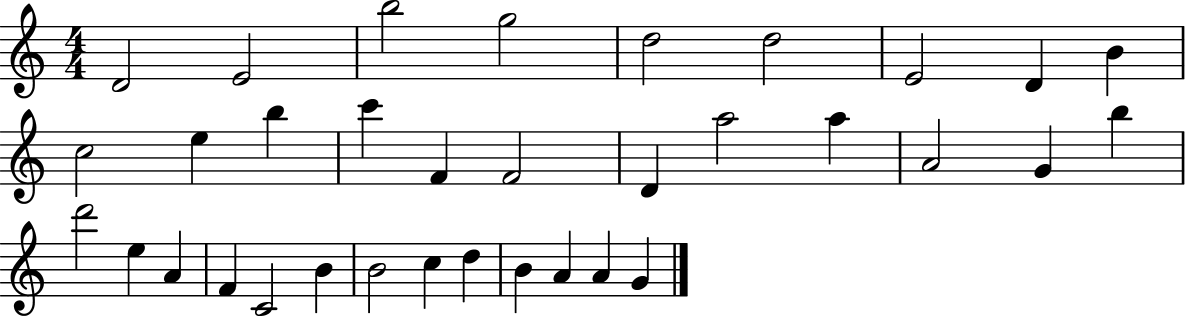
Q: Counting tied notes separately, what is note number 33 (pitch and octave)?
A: A4